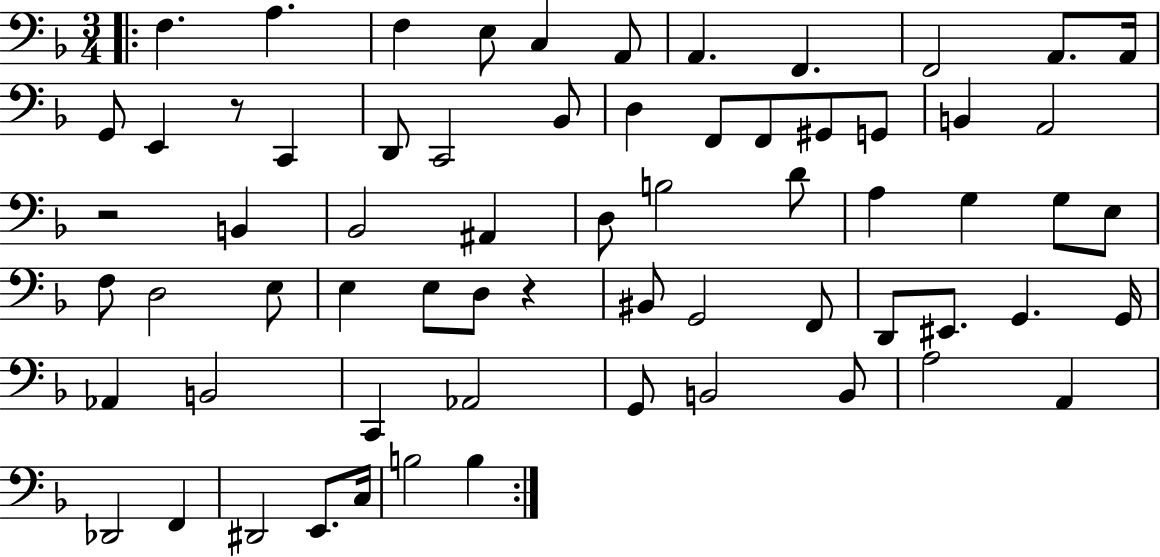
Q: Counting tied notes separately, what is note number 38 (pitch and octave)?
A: E3